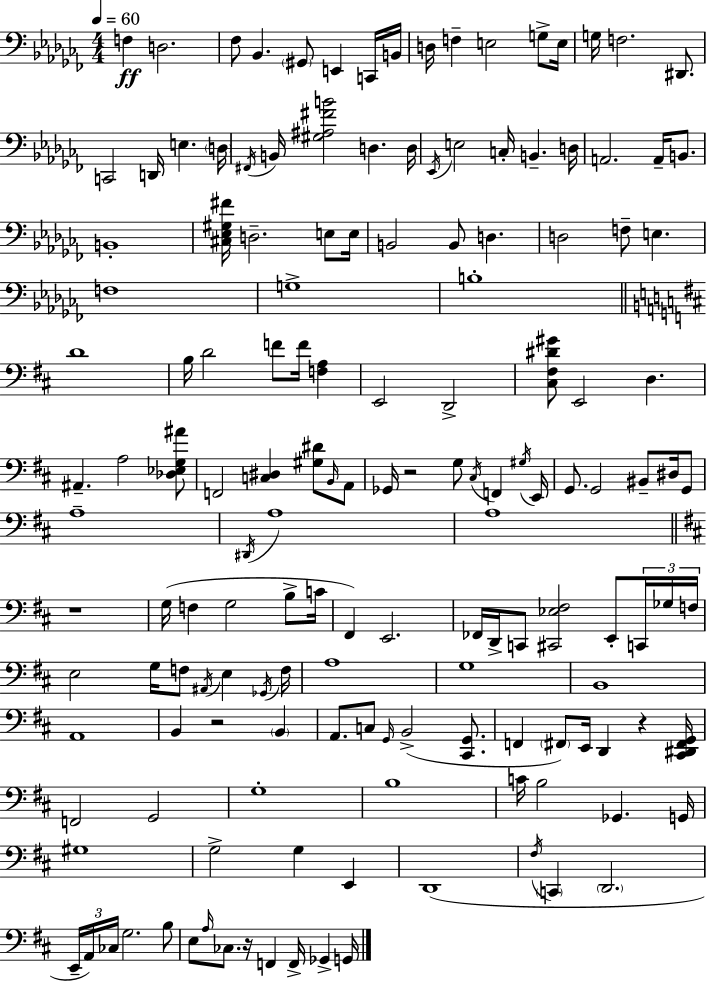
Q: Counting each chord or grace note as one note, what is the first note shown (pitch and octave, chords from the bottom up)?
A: F3